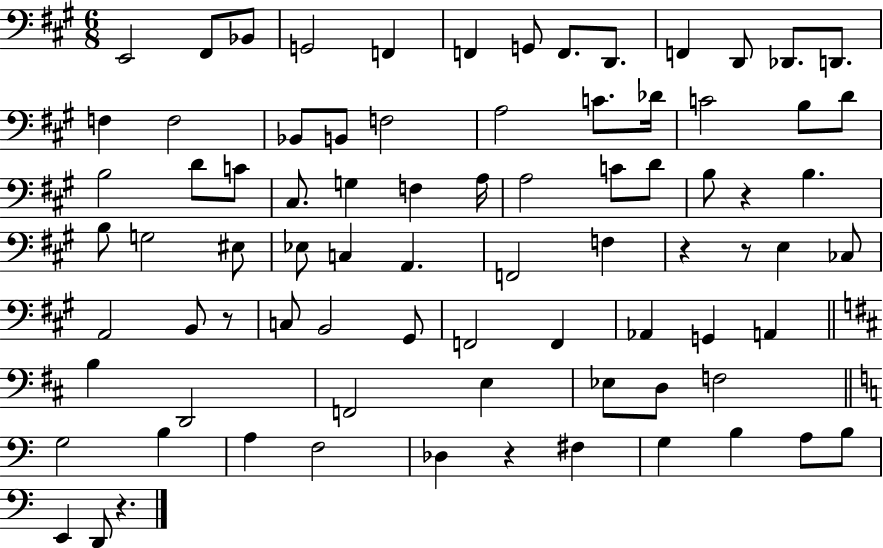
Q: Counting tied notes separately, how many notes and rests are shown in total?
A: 81